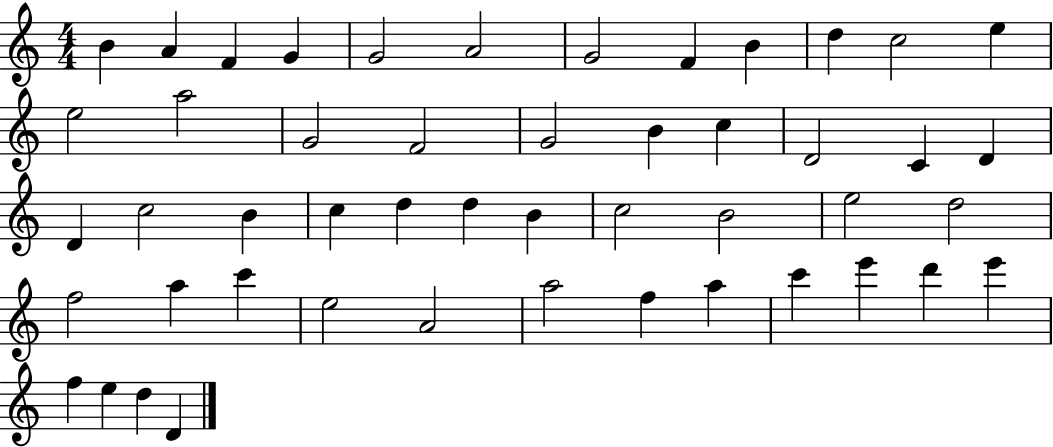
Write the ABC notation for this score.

X:1
T:
M:4/4
L:1/8
K:C
B2 A2 F2 G2 | G4 A4 | G4 F2 B2 | d2 c4 e2 |
e4 a4 | G4 F4 | G4 B2 c2 | D4 C2 D2 |
D2 c4 B2 | c2 d2 d2 B2 | c4 B4 | e4 d4 |
f4 a2 c'2 | e4 A4 | a4 f2 a2 | c'2 e'2 d'2 e'2 |
f2 e2 d2 D2 |]